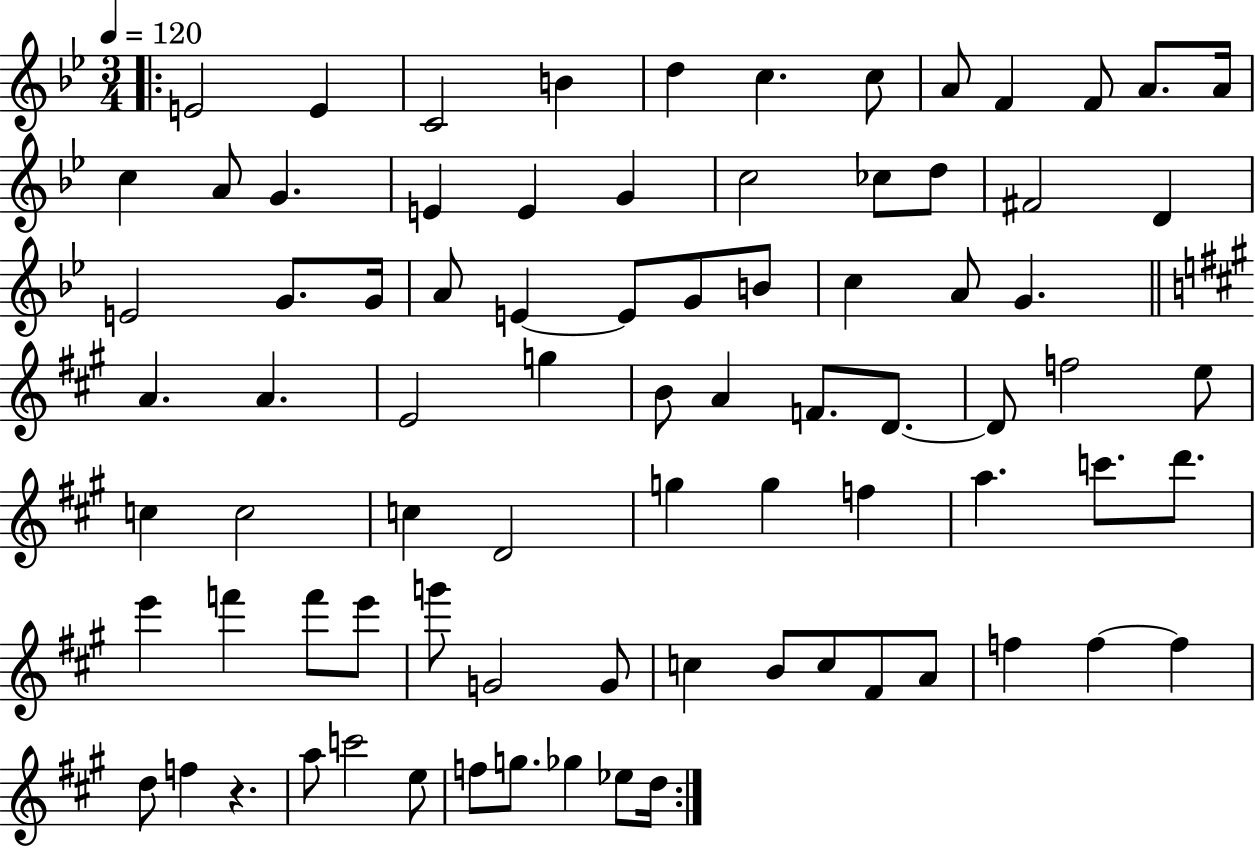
{
  \clef treble
  \numericTimeSignature
  \time 3/4
  \key bes \major
  \tempo 4 = 120
  \repeat volta 2 { \bar ".|:" e'2 e'4 | c'2 b'4 | d''4 c''4. c''8 | a'8 f'4 f'8 a'8. a'16 | \break c''4 a'8 g'4. | e'4 e'4 g'4 | c''2 ces''8 d''8 | fis'2 d'4 | \break e'2 g'8. g'16 | a'8 e'4~ e'8 g'8 b'8 | c''4 a'8 g'4. | \bar "||" \break \key a \major a'4. a'4. | e'2 g''4 | b'8 a'4 f'8. d'8.~ | d'8 f''2 e''8 | \break c''4 c''2 | c''4 d'2 | g''4 g''4 f''4 | a''4. c'''8. d'''8. | \break e'''4 f'''4 f'''8 e'''8 | g'''8 g'2 g'8 | c''4 b'8 c''8 fis'8 a'8 | f''4 f''4~ f''4 | \break d''8 f''4 r4. | a''8 c'''2 e''8 | f''8 g''8. ges''4 ees''8 d''16 | }
}